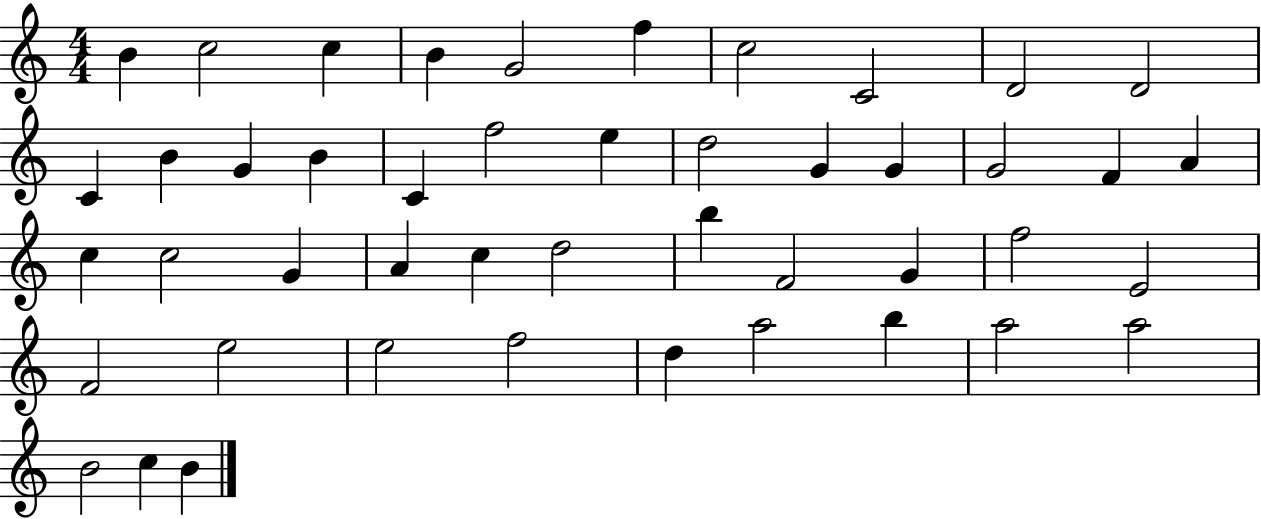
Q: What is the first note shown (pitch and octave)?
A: B4